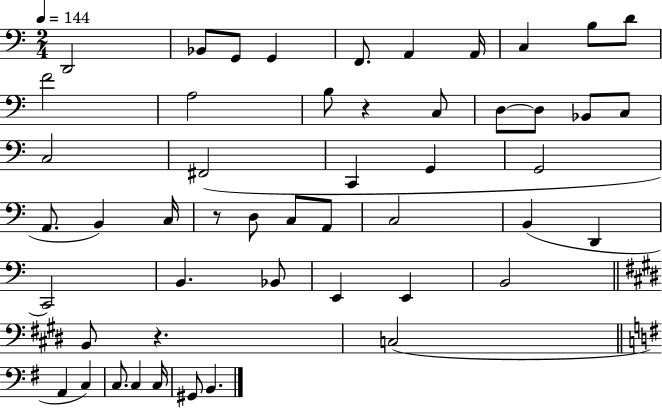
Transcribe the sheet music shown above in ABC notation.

X:1
T:
M:2/4
L:1/8
Q:1/4=144
K:C clef=bass
D,,4 | _B,, G,, G,,2 | F,,3/2 A,,2 A,,/2 | C,2 B, D |
F4 | A,4 | B, z2 C, | D,- D, _B,, C, |
C,4 | (^F,,4 | C,,2 G,,2 | G,,4 |
A,,3/2 B,,2) C,/2 | z D, C, A,, | C,4 | (B,,2 D,,2 |
C,,4) | B,,3 _B,, | E,,2 E,,2 | B,,4 ||
K:E clef=bass
B,, z3 | (=C,4 ||
K:G clef=bass
A,,2 C,2) | C,3/2 C,2 C,/2 | ^G,, B,,3 |]